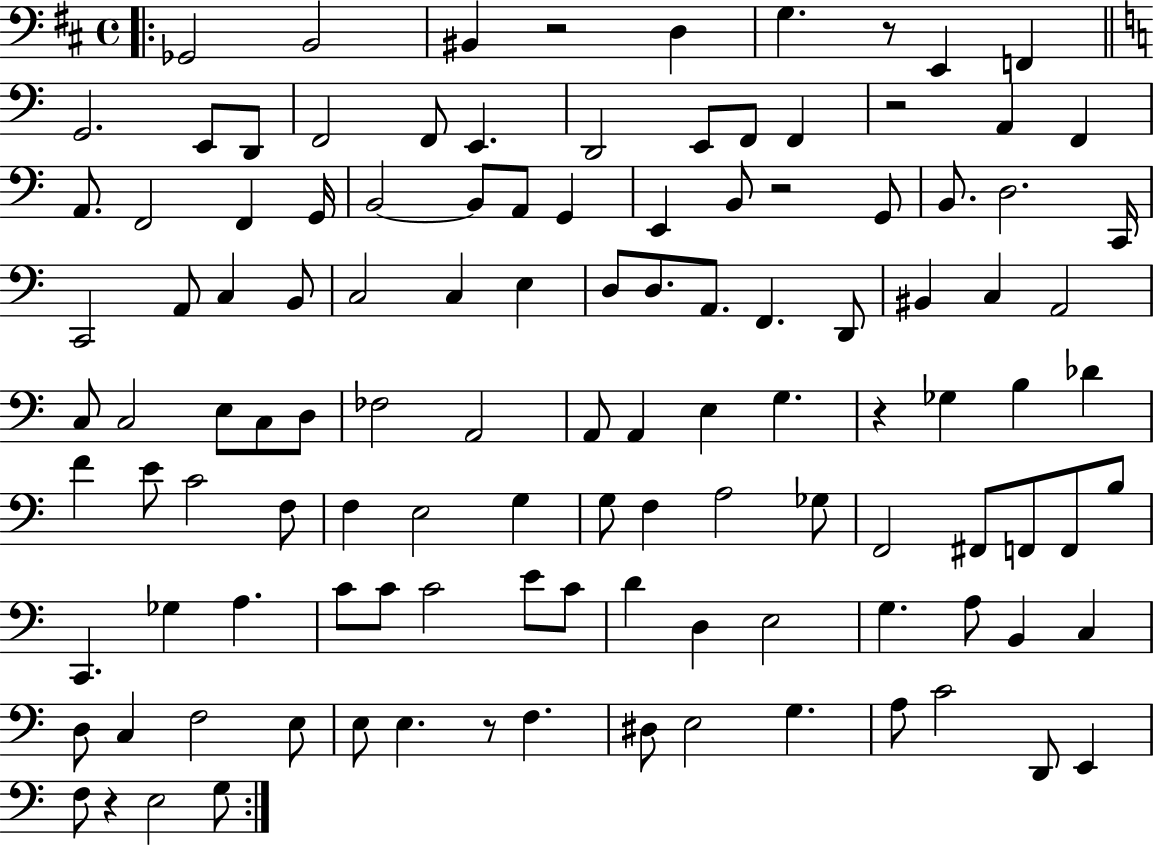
{
  \clef bass
  \time 4/4
  \defaultTimeSignature
  \key d \major
  \repeat volta 2 { \bar ".|:" ges,2 b,2 | bis,4 r2 d4 | g4. r8 e,4 f,4 | \bar "||" \break \key c \major g,2. e,8 d,8 | f,2 f,8 e,4. | d,2 e,8 f,8 f,4 | r2 a,4 f,4 | \break a,8. f,2 f,4 g,16 | b,2~ b,8 a,8 g,4 | e,4 b,8 r2 g,8 | b,8. d2. c,16 | \break c,2 a,8 c4 b,8 | c2 c4 e4 | d8 d8. a,8. f,4. d,8 | bis,4 c4 a,2 | \break c8 c2 e8 c8 d8 | fes2 a,2 | a,8 a,4 e4 g4. | r4 ges4 b4 des'4 | \break f'4 e'8 c'2 f8 | f4 e2 g4 | g8 f4 a2 ges8 | f,2 fis,8 f,8 f,8 b8 | \break c,4. ges4 a4. | c'8 c'8 c'2 e'8 c'8 | d'4 d4 e2 | g4. a8 b,4 c4 | \break d8 c4 f2 e8 | e8 e4. r8 f4. | dis8 e2 g4. | a8 c'2 d,8 e,4 | \break f8 r4 e2 g8 | }
}